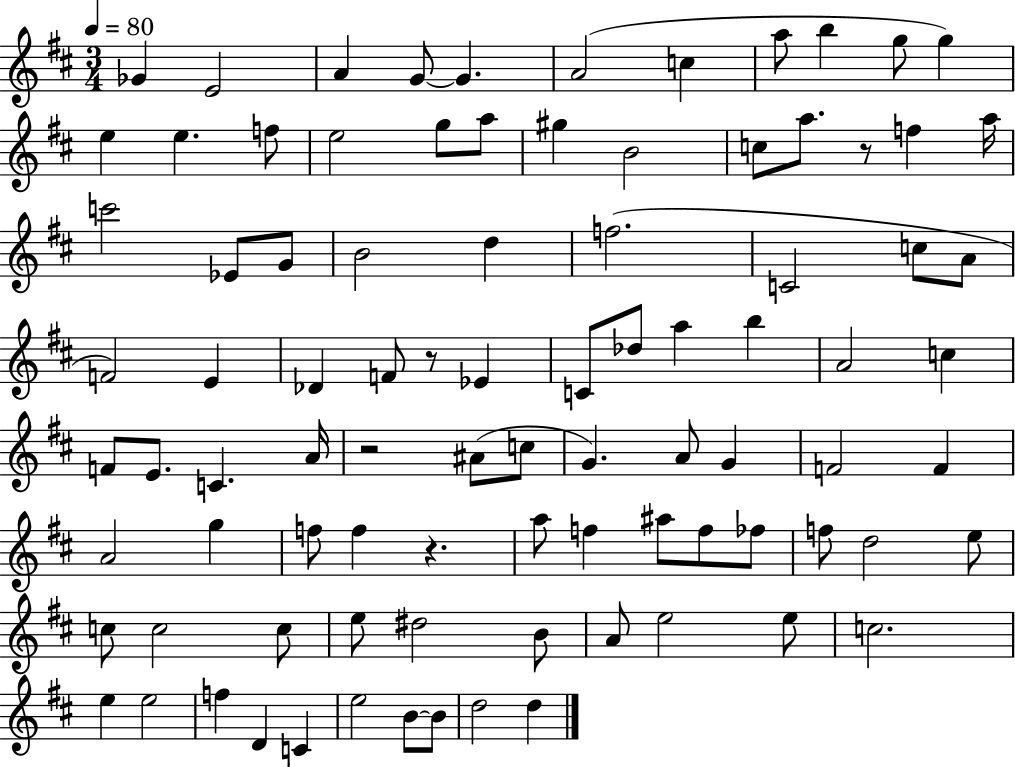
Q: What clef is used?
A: treble